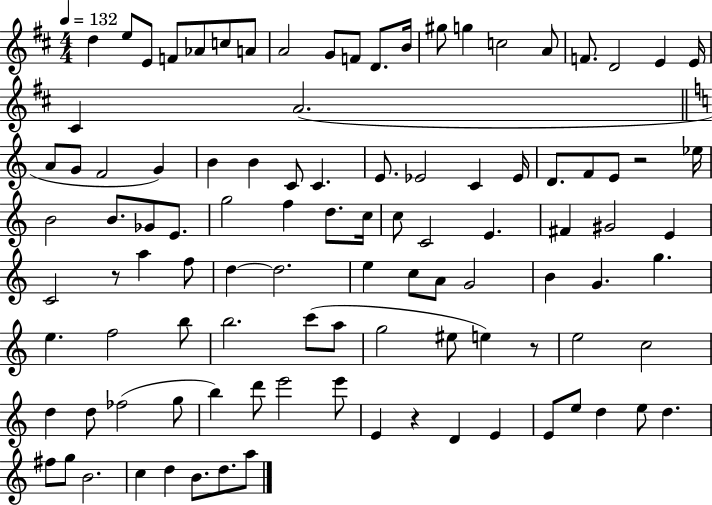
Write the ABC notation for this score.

X:1
T:
M:4/4
L:1/8
Q:1/4=132
K:D
d2 e E =F _A =c =A | A4 G =F D3/2 B/2 | ^g =g2 =c4 A | =F3/2 D4 E2 E/2 |
C2 (A6 ||
K:C
A G F4 G2) | B2 B2 C C3 | E3/2 _E4 C2 _E/2 | D3/2 F E z4 _e/2 |
B4 B3/2 _G E3/2 | g4 f2 d3/2 c/2 | c C4 E3 | ^F2 ^G4 E2 |
C4 z a2 f | d2- d6 | e2 c A G4 | B2 G3 g3 |
e3 f4 b | b6 (c' a | g4 ^e =e2) z | e4 c4 |
d2 d (_f4 g | b2) d' e'4 e' | E2 z2 D2 E2 | E e d2 e d3 |
^f g B6 | c2 d2 B3/2 d3/2 a |]